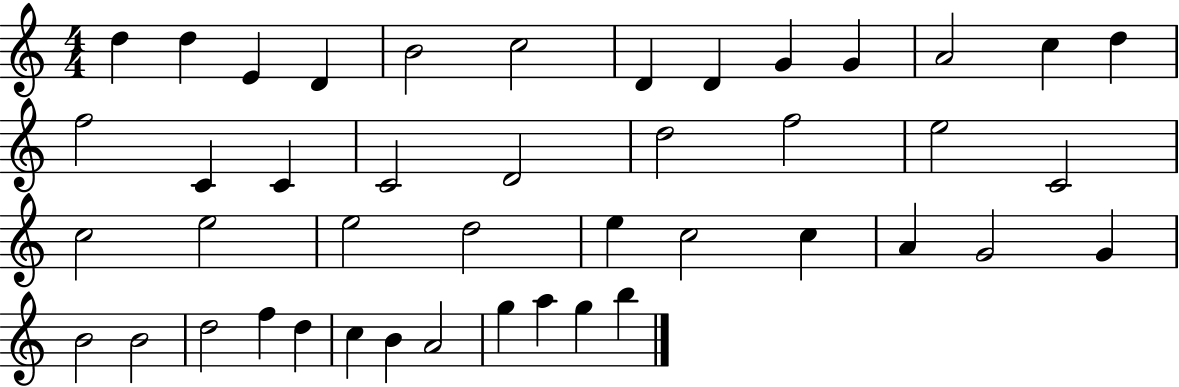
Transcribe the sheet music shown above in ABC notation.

X:1
T:
M:4/4
L:1/8
K:C
d2 d2 E2 D2 | B4 c4 | D2 D2 G2 G2 | A4 c2 d2 |
f4 C2 C2 | C4 D4 | d4 f4 | e4 C4 |
c4 e4 | e4 d4 | e2 c4 c2 | A2 G4 G2 |
B4 B4 | d4 f2 d2 | c2 B2 A4 | g2 a2 g2 b2 |]